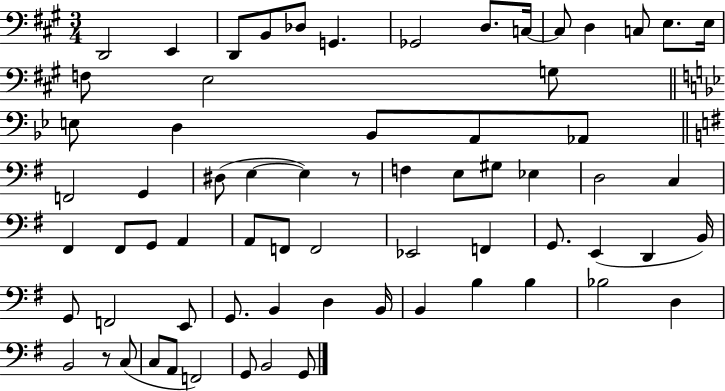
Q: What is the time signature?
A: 3/4